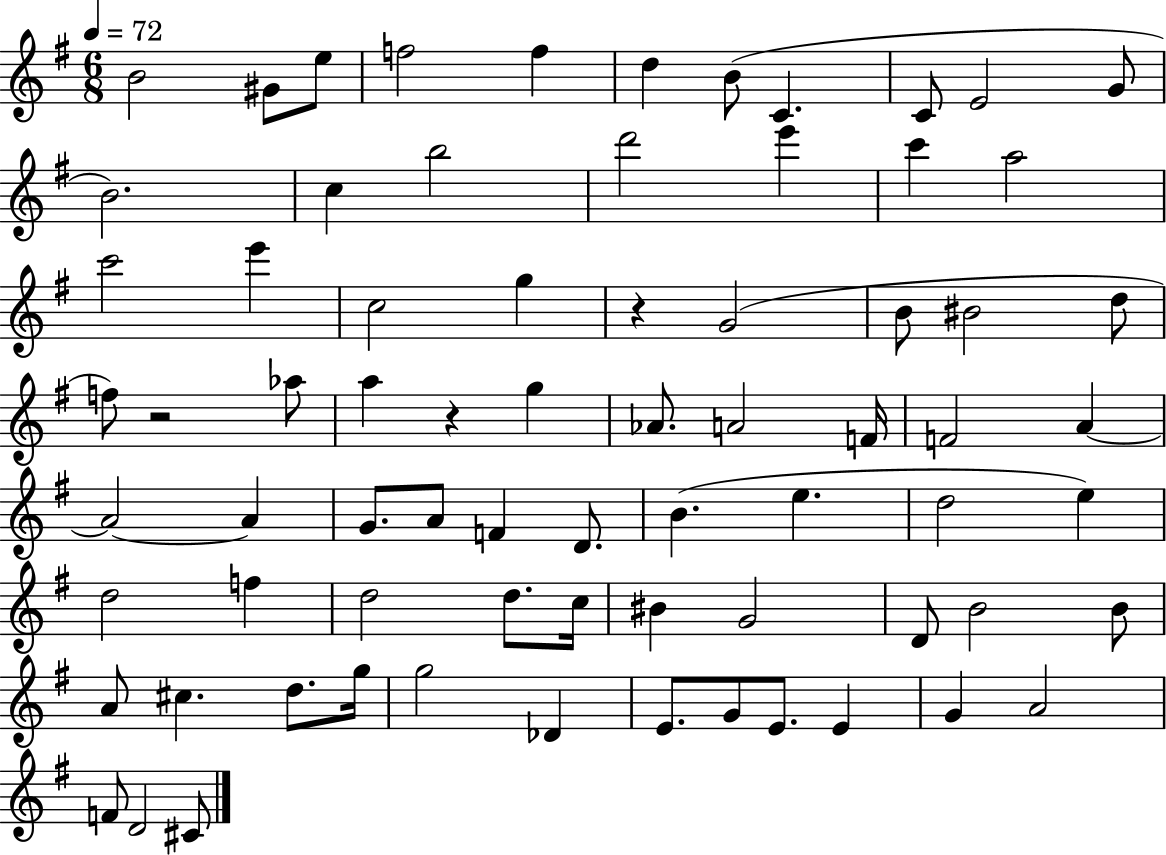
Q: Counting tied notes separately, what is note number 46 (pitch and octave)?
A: D5